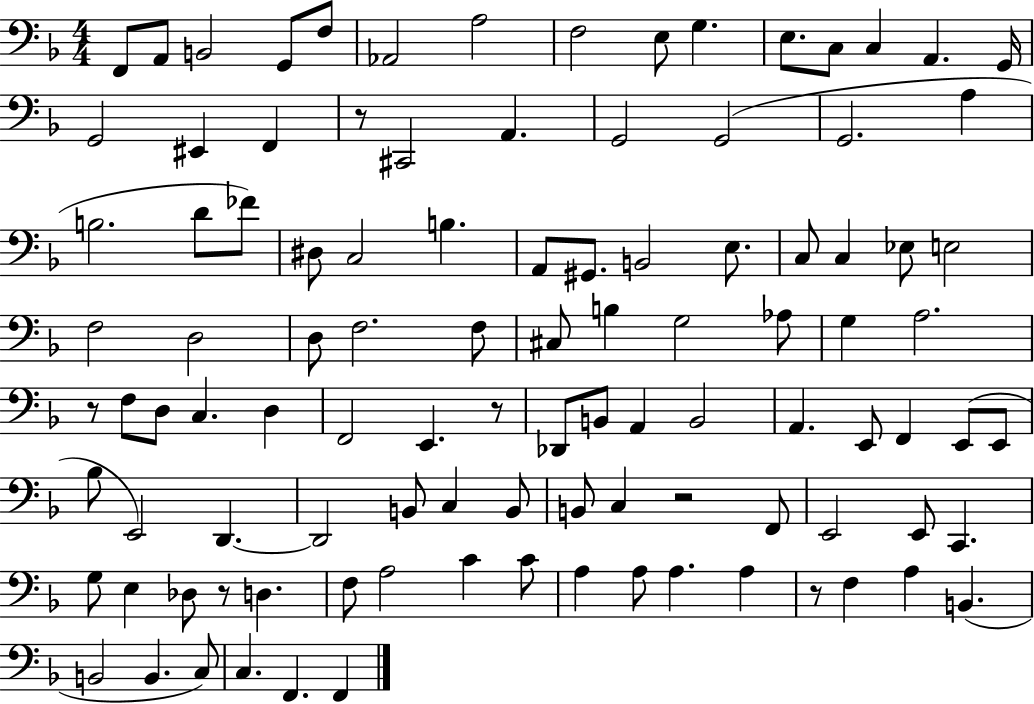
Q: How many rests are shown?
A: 6